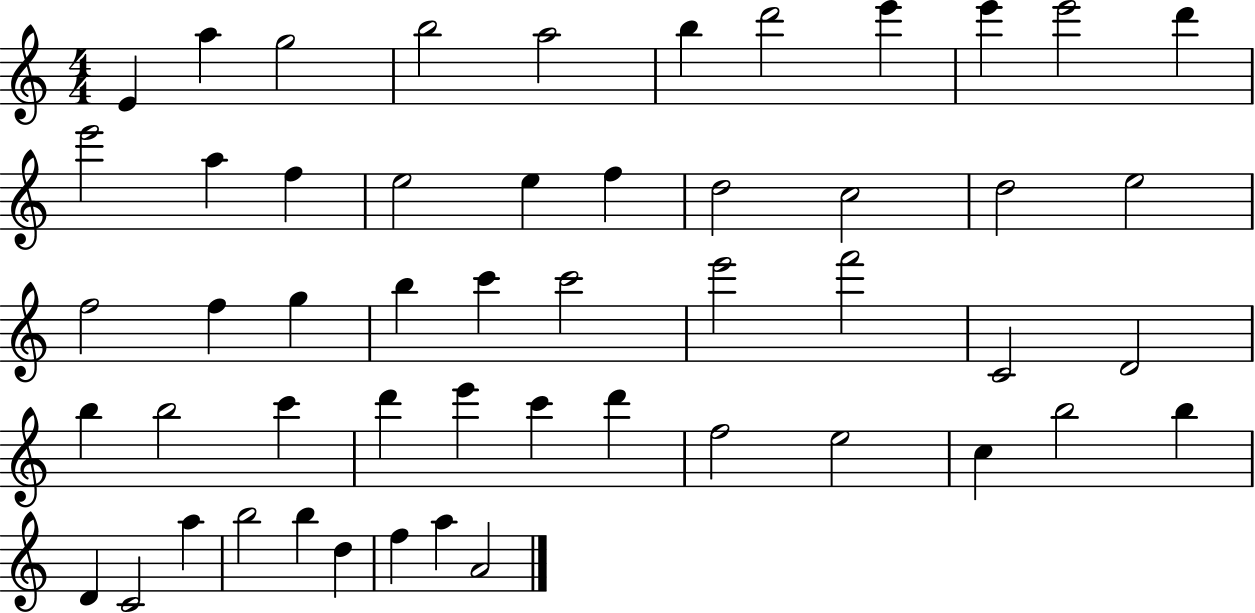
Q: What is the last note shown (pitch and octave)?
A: A4